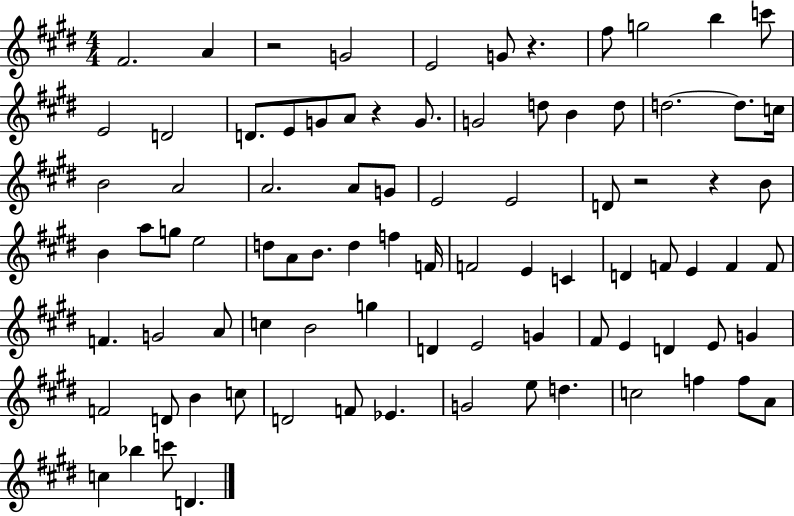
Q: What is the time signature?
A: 4/4